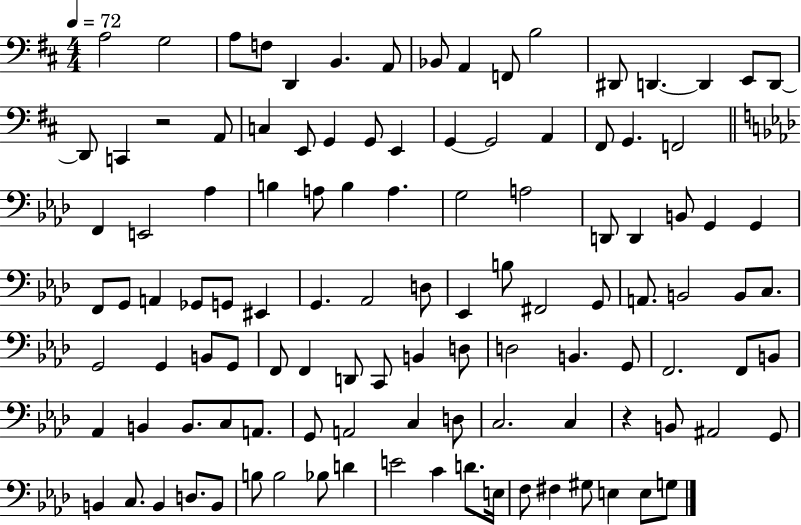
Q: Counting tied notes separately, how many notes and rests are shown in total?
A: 112